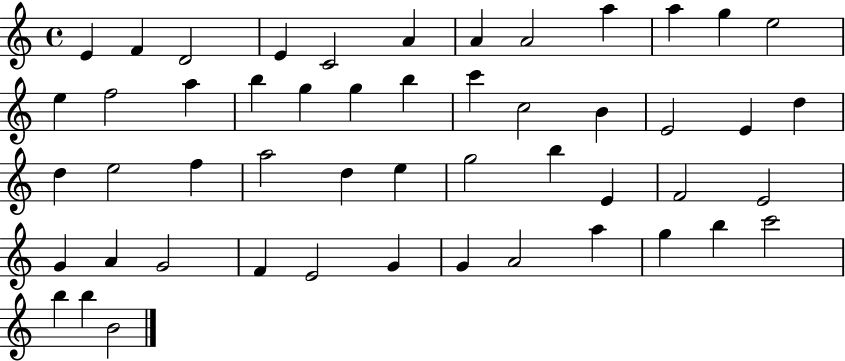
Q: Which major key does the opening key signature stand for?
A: C major